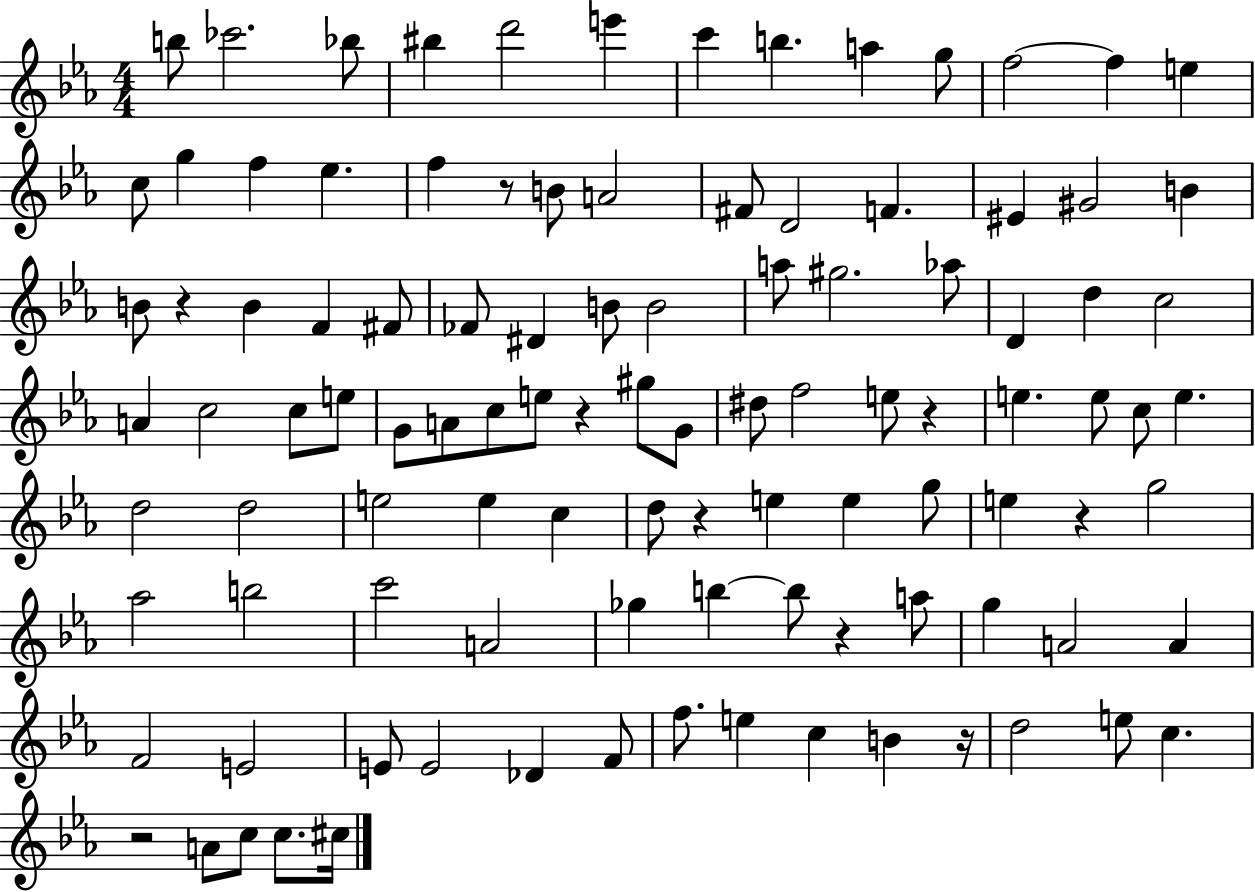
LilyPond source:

{
  \clef treble
  \numericTimeSignature
  \time 4/4
  \key ees \major
  b''8 ces'''2. bes''8 | bis''4 d'''2 e'''4 | c'''4 b''4. a''4 g''8 | f''2~ f''4 e''4 | \break c''8 g''4 f''4 ees''4. | f''4 r8 b'8 a'2 | fis'8 d'2 f'4. | eis'4 gis'2 b'4 | \break b'8 r4 b'4 f'4 fis'8 | fes'8 dis'4 b'8 b'2 | a''8 gis''2. aes''8 | d'4 d''4 c''2 | \break a'4 c''2 c''8 e''8 | g'8 a'8 c''8 e''8 r4 gis''8 g'8 | dis''8 f''2 e''8 r4 | e''4. e''8 c''8 e''4. | \break d''2 d''2 | e''2 e''4 c''4 | d''8 r4 e''4 e''4 g''8 | e''4 r4 g''2 | \break aes''2 b''2 | c'''2 a'2 | ges''4 b''4~ b''8 r4 a''8 | g''4 a'2 a'4 | \break f'2 e'2 | e'8 e'2 des'4 f'8 | f''8. e''4 c''4 b'4 r16 | d''2 e''8 c''4. | \break r2 a'8 c''8 c''8. cis''16 | \bar "|."
}